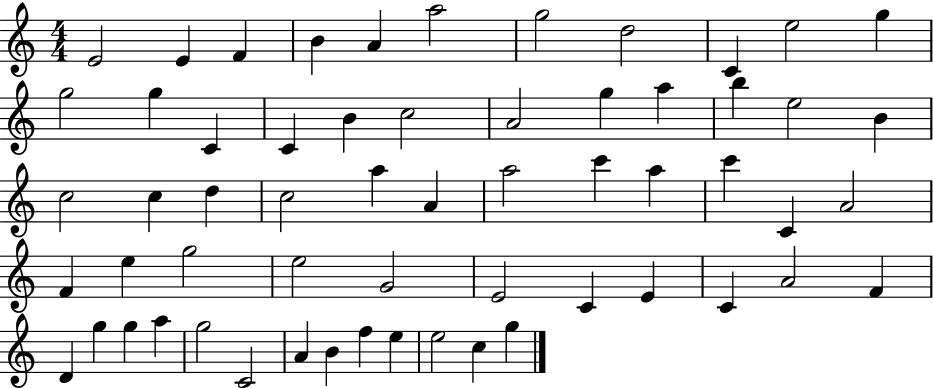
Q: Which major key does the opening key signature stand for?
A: C major